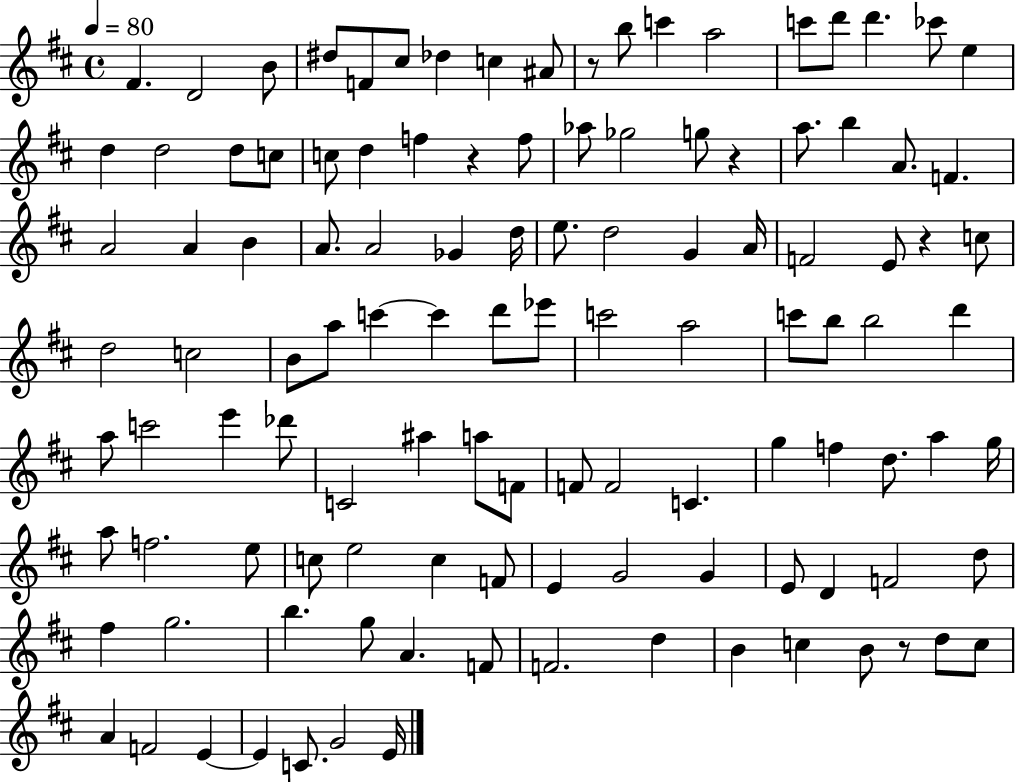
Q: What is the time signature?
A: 4/4